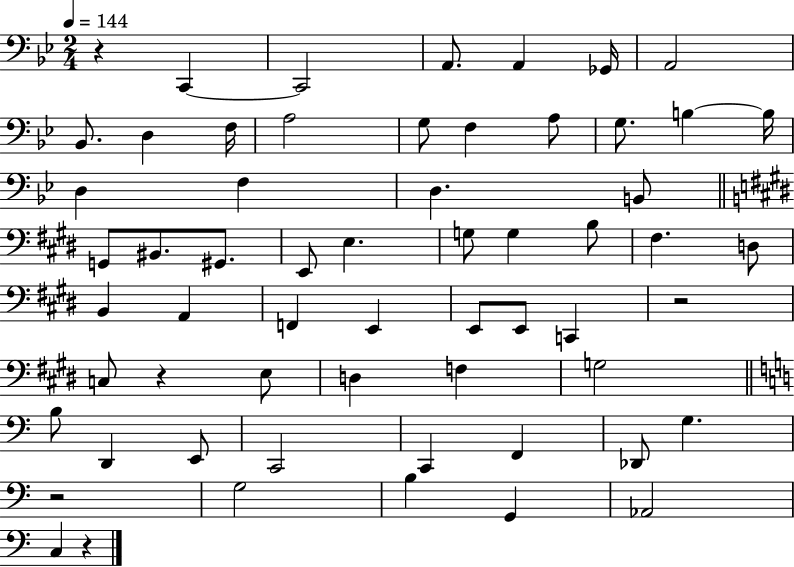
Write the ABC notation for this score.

X:1
T:
M:2/4
L:1/8
Q:1/4=144
K:Bb clef=bass
z2 C,,2- | C,,4 | A,,3/2 A,,2 _G,,/2 | A,,4 |
B,,3/2 D,2 F,/2 | A,4 | G, F,2 A, | G,3/2 =B,2- =B,/2 |
D,2 F,2 | D,3 =B,, ||
K:E clef=bass
=G,, ^B,,3/2 ^G,,3/2 | E,, E,3 | =G, =G,2 B, | F,3 =D, |
B,,2 A,,2 | =F,,2 E,,2 | E,, E,, =C,,2 | z4 |
=C, z2 E, | =D,2 =F,2 | =G,4 ||
K:C clef=bass
B, D,,2 E,, | C,,4 | C,,2 F,,2 | _D,, G,3 |
z4 | G,4 | B,2 G,,2 | _A,,4 |
C,2 z2 |]